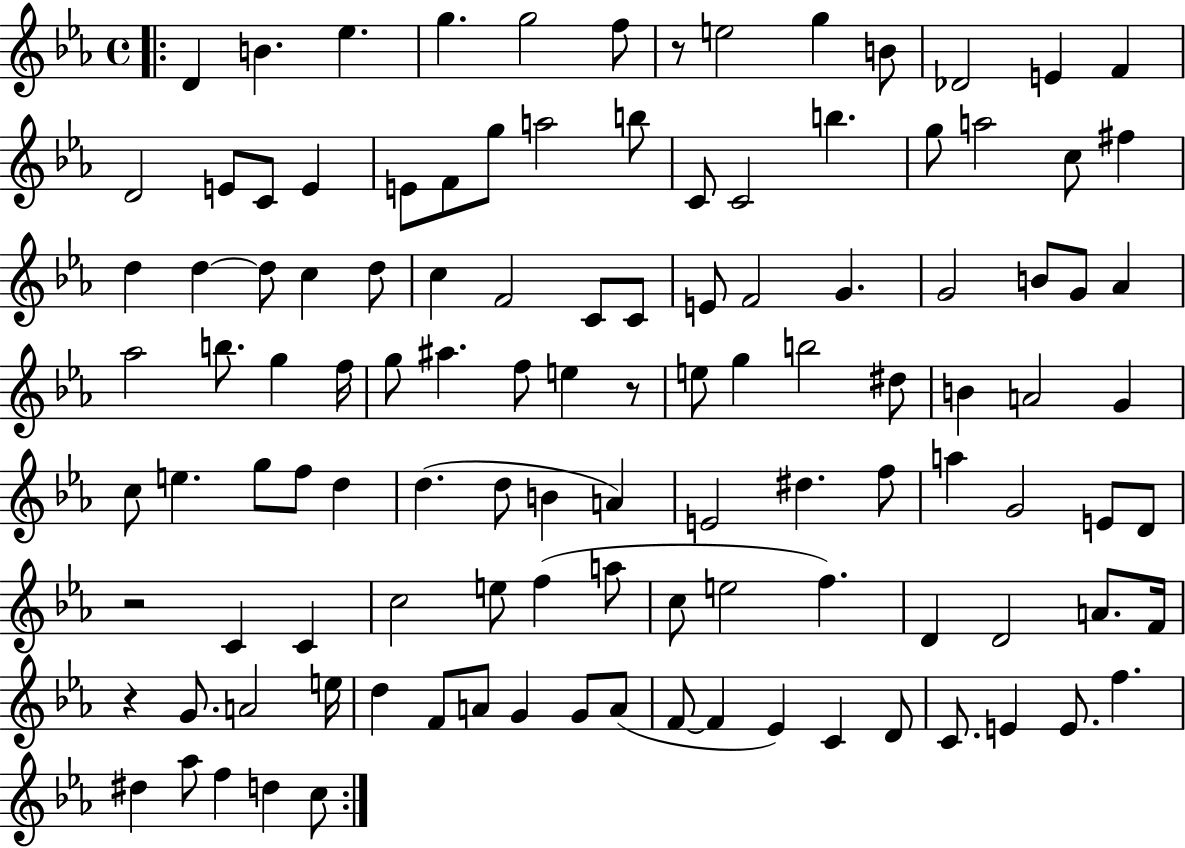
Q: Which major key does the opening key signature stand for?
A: Eb major